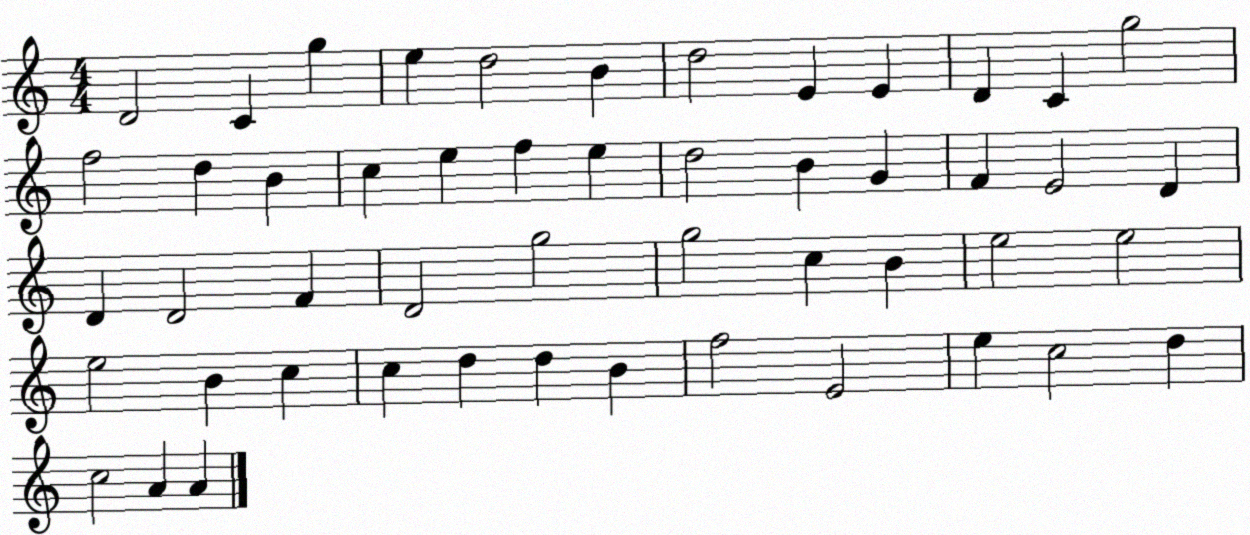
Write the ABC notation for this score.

X:1
T:
M:4/4
L:1/8
K:C
D4 C2 g2 | e2 d4 B2 | d4 E2 E2 | D2 C2 g4 |
f4 d2 B2 | c2 e2 f2 e2 | d4 B2 G2 | F2 E4 D2 |
D2 D4 F2 | D4 g4 | g4 c2 B2 | e4 e4 |
e4 B2 c2 | c2 d2 d2 B2 | f4 E4 | e2 c4 d2 |
c4 A2 A2 |]